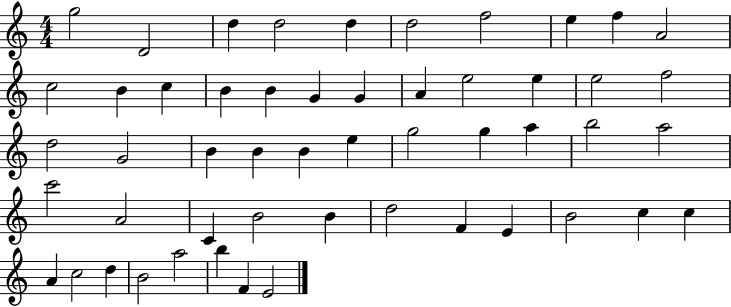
G5/h D4/h D5/q D5/h D5/q D5/h F5/h E5/q F5/q A4/h C5/h B4/q C5/q B4/q B4/q G4/q G4/q A4/q E5/h E5/q E5/h F5/h D5/h G4/h B4/q B4/q B4/q E5/q G5/h G5/q A5/q B5/h A5/h C6/h A4/h C4/q B4/h B4/q D5/h F4/q E4/q B4/h C5/q C5/q A4/q C5/h D5/q B4/h A5/h B5/q F4/q E4/h